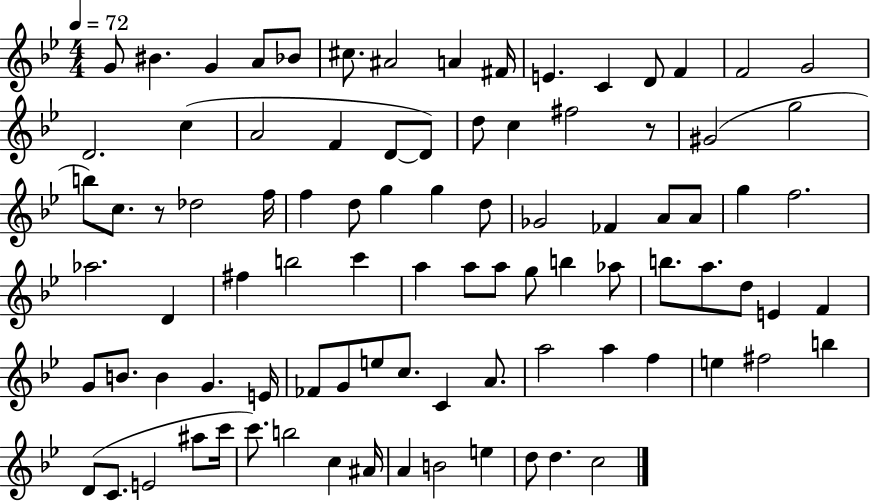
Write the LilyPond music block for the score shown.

{
  \clef treble
  \numericTimeSignature
  \time 4/4
  \key bes \major
  \tempo 4 = 72
  g'8 bis'4. g'4 a'8 bes'8 | cis''8. ais'2 a'4 fis'16 | e'4. c'4 d'8 f'4 | f'2 g'2 | \break d'2. c''4( | a'2 f'4 d'8~ d'8) | d''8 c''4 fis''2 r8 | gis'2( g''2 | \break b''8) c''8. r8 des''2 f''16 | f''4 d''8 g''4 g''4 d''8 | ges'2 fes'4 a'8 a'8 | g''4 f''2. | \break aes''2. d'4 | fis''4 b''2 c'''4 | a''4 a''8 a''8 g''8 b''4 aes''8 | b''8. a''8. d''8 e'4 f'4 | \break g'8 b'8. b'4 g'4. e'16 | fes'8 g'8 e''8 c''8. c'4 a'8. | a''2 a''4 f''4 | e''4 fis''2 b''4 | \break d'8( c'8. e'2 ais''8 c'''16 | c'''8.) b''2 c''4 ais'16 | a'4 b'2 e''4 | d''8 d''4. c''2 | \break \bar "|."
}